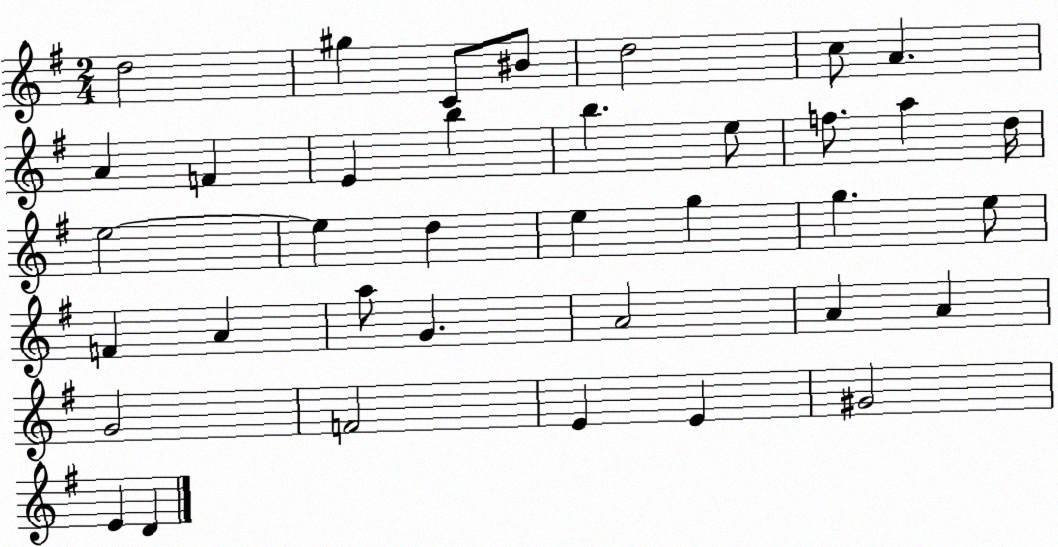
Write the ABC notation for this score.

X:1
T:
M:2/4
L:1/8
K:G
d4 | ^g2 C ^B | d4 | c A3 |
A2 =F2 | E2 b2 | b3 e | =f3/2 a2 d/2 |
e4- | e2 d2 | e2 g2 | g3 e |
=F2 A2 | a G3 | A4 | A2 A2 |
G4 | =F4 | E2 E2 | ^G4 |
E2 D2 |]